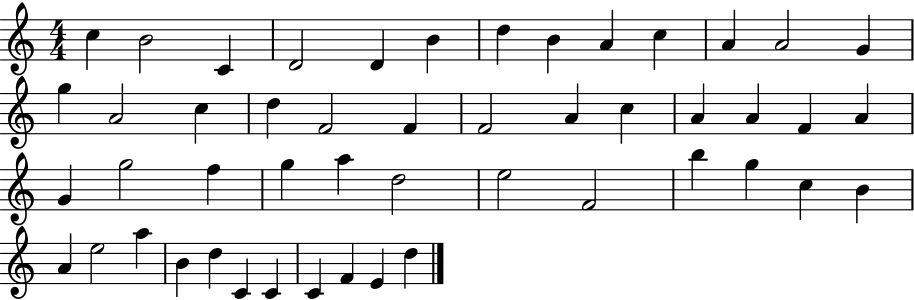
C5/q B4/h C4/q D4/h D4/q B4/q D5/q B4/q A4/q C5/q A4/q A4/h G4/q G5/q A4/h C5/q D5/q F4/h F4/q F4/h A4/q C5/q A4/q A4/q F4/q A4/q G4/q G5/h F5/q G5/q A5/q D5/h E5/h F4/h B5/q G5/q C5/q B4/q A4/q E5/h A5/q B4/q D5/q C4/q C4/q C4/q F4/q E4/q D5/q